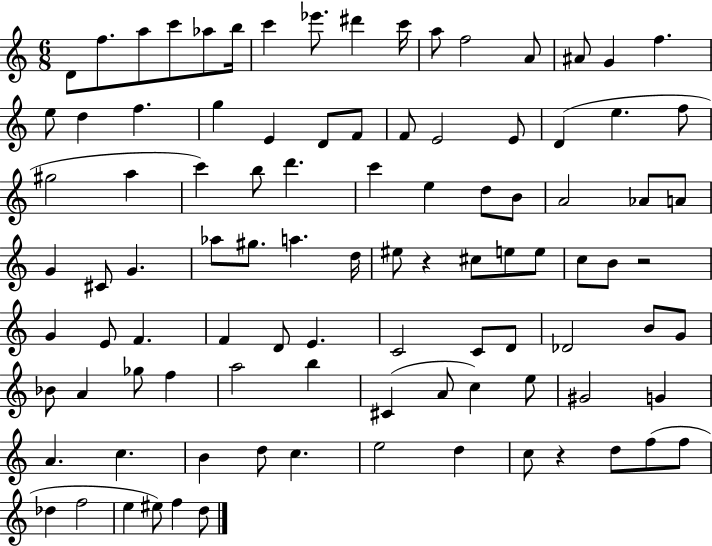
D4/e F5/e. A5/e C6/e Ab5/e B5/s C6/q Eb6/e. D#6/q C6/s A5/e F5/h A4/e A#4/e G4/q F5/q. E5/e D5/q F5/q. G5/q E4/q D4/e F4/e F4/e E4/h E4/e D4/q E5/q. F5/e G#5/h A5/q C6/q B5/e D6/q. C6/q E5/q D5/e B4/e A4/h Ab4/e A4/e G4/q C#4/e G4/q. Ab5/e G#5/e. A5/q. D5/s E#5/e R/q C#5/e E5/e E5/e C5/e B4/e R/h G4/q E4/e F4/q. F4/q D4/e E4/q. C4/h C4/e D4/e Db4/h B4/e G4/e Bb4/e A4/q Gb5/e F5/q A5/h B5/q C#4/q A4/e C5/q E5/e G#4/h G4/q A4/q. C5/q. B4/q D5/e C5/q. E5/h D5/q C5/e R/q D5/e F5/e F5/e Db5/q F5/h E5/q E#5/e F5/q D5/e